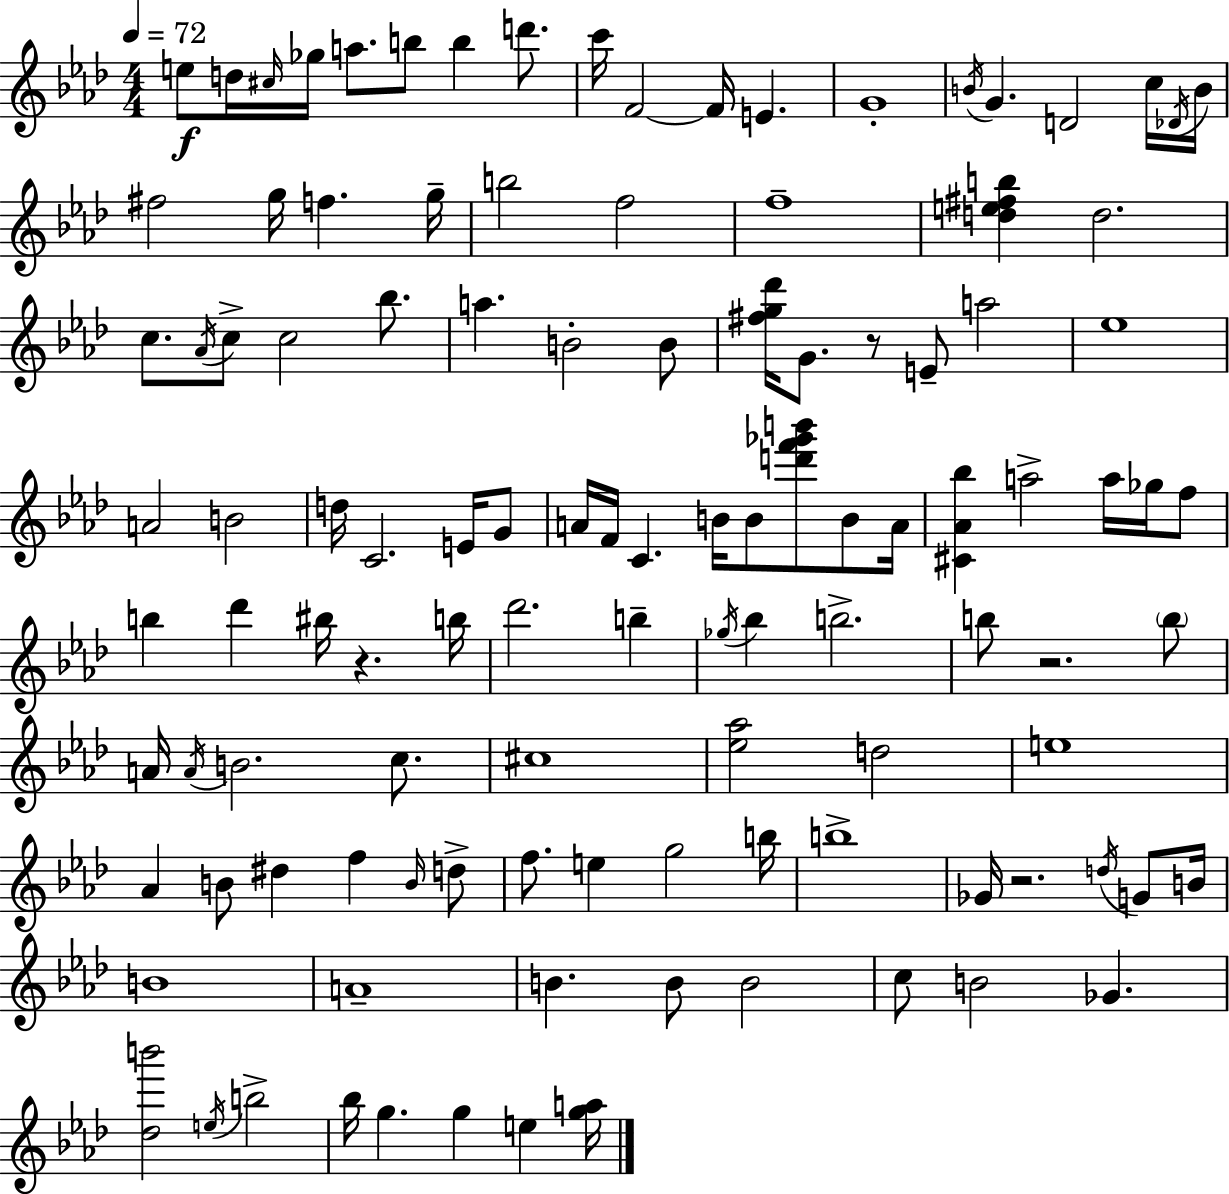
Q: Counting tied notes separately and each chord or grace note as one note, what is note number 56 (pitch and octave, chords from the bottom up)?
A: [C#4,Ab4,Bb5]